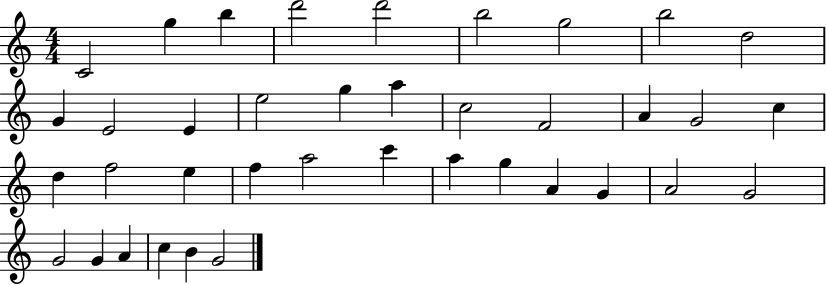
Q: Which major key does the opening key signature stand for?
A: C major